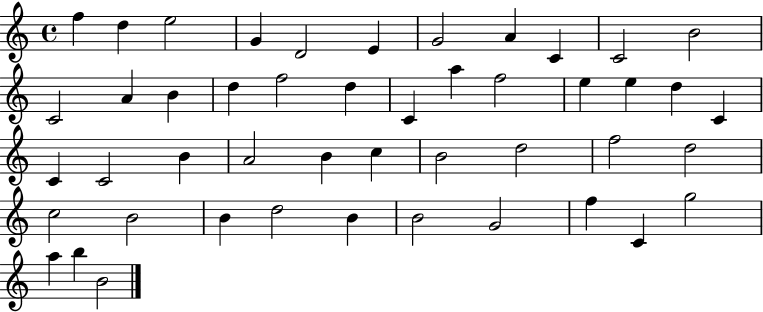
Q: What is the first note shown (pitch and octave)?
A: F5